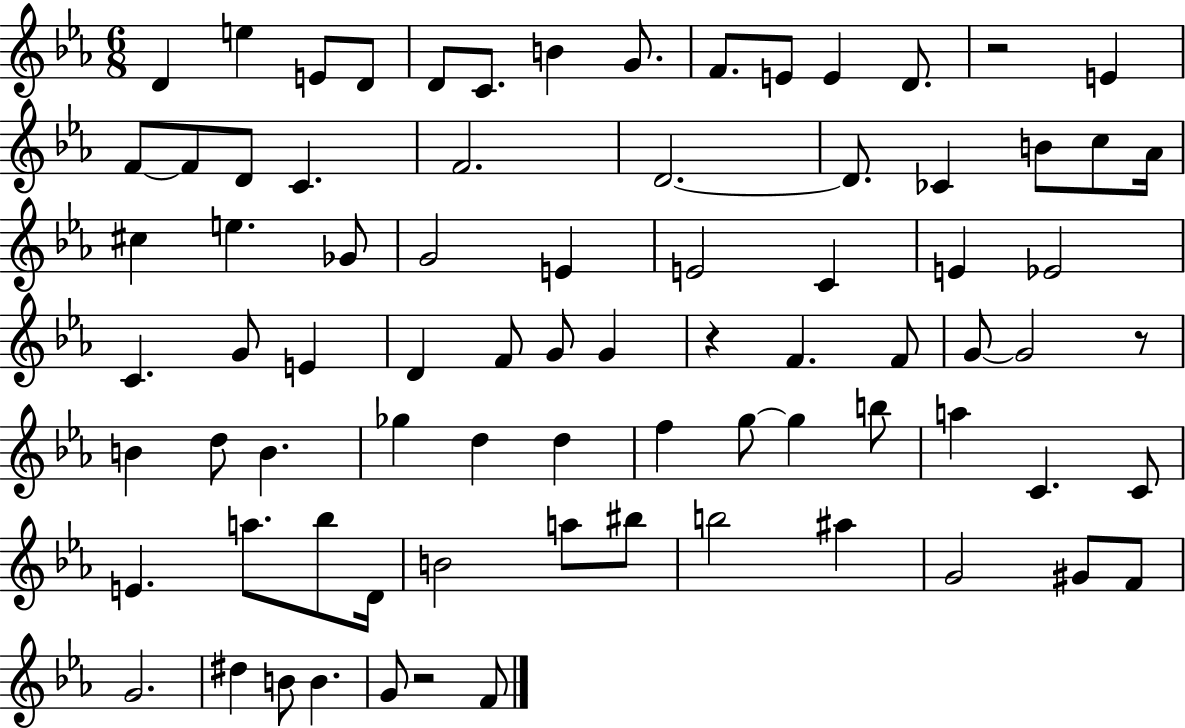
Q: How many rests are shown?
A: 4